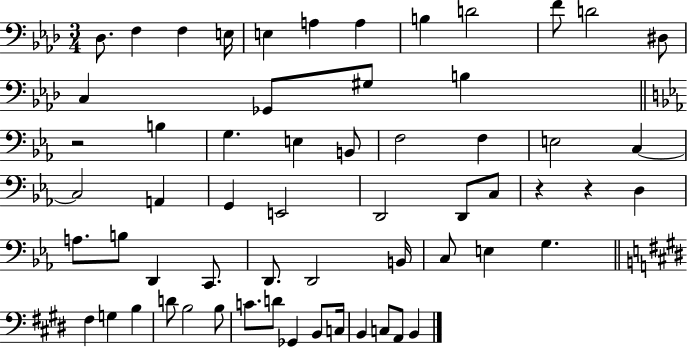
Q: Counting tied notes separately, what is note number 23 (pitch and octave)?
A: E3